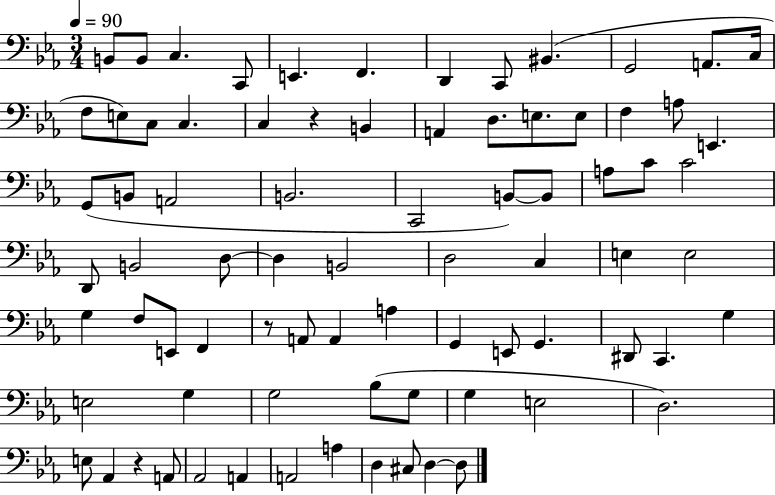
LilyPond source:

{
  \clef bass
  \numericTimeSignature
  \time 3/4
  \key ees \major
  \tempo 4 = 90
  b,8 b,8 c4. c,8 | e,4. f,4. | d,4 c,8 bis,4.( | g,2 a,8. c16 | \break f8 e8) c8 c4. | c4 r4 b,4 | a,4 d8. e8. e8 | f4 a8 e,4. | \break g,8( b,8 a,2 | b,2. | c,2 b,8~) b,8 | a8 c'8 c'2 | \break d,8 b,2 d8~ | d4 b,2 | d2 c4 | e4 e2 | \break g4 f8 e,8 f,4 | r8 a,8 a,4 a4 | g,4 e,8 g,4. | dis,8 c,4. g4 | \break e2 g4 | g2 bes8( g8 | g4 e2 | d2.) | \break e8 aes,4 r4 a,8 | aes,2 a,4 | a,2 a4 | d4 cis8 d4~ d8 | \break \bar "|."
}